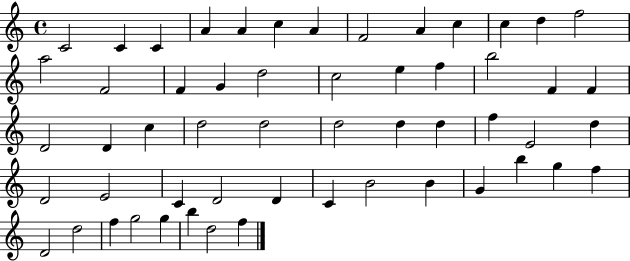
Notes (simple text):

C4/h C4/q C4/q A4/q A4/q C5/q A4/q F4/h A4/q C5/q C5/q D5/q F5/h A5/h F4/h F4/q G4/q D5/h C5/h E5/q F5/q B5/h F4/q F4/q D4/h D4/q C5/q D5/h D5/h D5/h D5/q D5/q F5/q E4/h D5/q D4/h E4/h C4/q D4/h D4/q C4/q B4/h B4/q G4/q B5/q G5/q F5/q D4/h D5/h F5/q G5/h G5/q B5/q D5/h F5/q